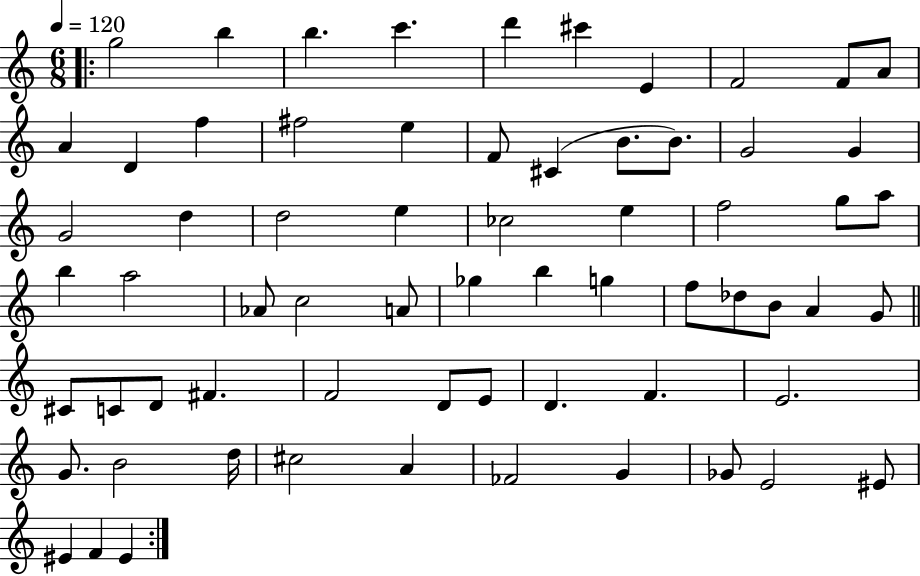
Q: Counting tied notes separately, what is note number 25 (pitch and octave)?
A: E5